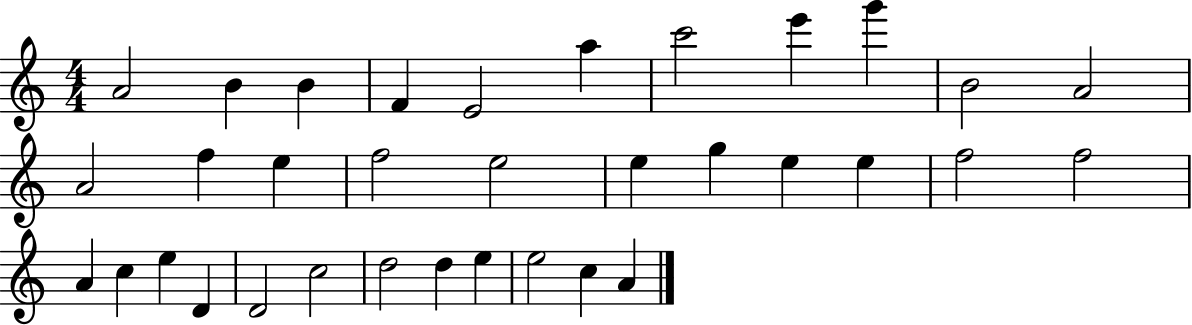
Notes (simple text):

A4/h B4/q B4/q F4/q E4/h A5/q C6/h E6/q G6/q B4/h A4/h A4/h F5/q E5/q F5/h E5/h E5/q G5/q E5/q E5/q F5/h F5/h A4/q C5/q E5/q D4/q D4/h C5/h D5/h D5/q E5/q E5/h C5/q A4/q